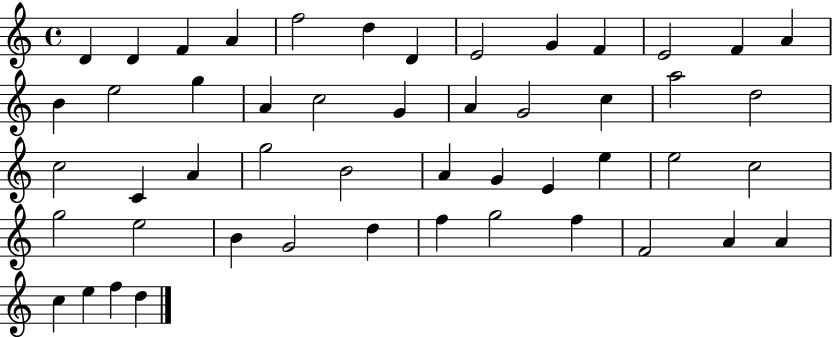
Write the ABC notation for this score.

X:1
T:
M:C
L:1/8
K:C
D2 D2 F2 A2 | f4 d2 D2 | E4 G2 F2 | E4 F2 A2 |
B2 e4 g2 | A2 c4 G2 | A2 G4 c2 | a4 d4 |
c4 C2 A2 | g4 B4 | A2 G2 E2 e2 | e4 c4 |
g4 e4 | B2 G4 d2 | f2 g4 f2 | F4 A2 A2 |
c2 e2 f2 d2 |]